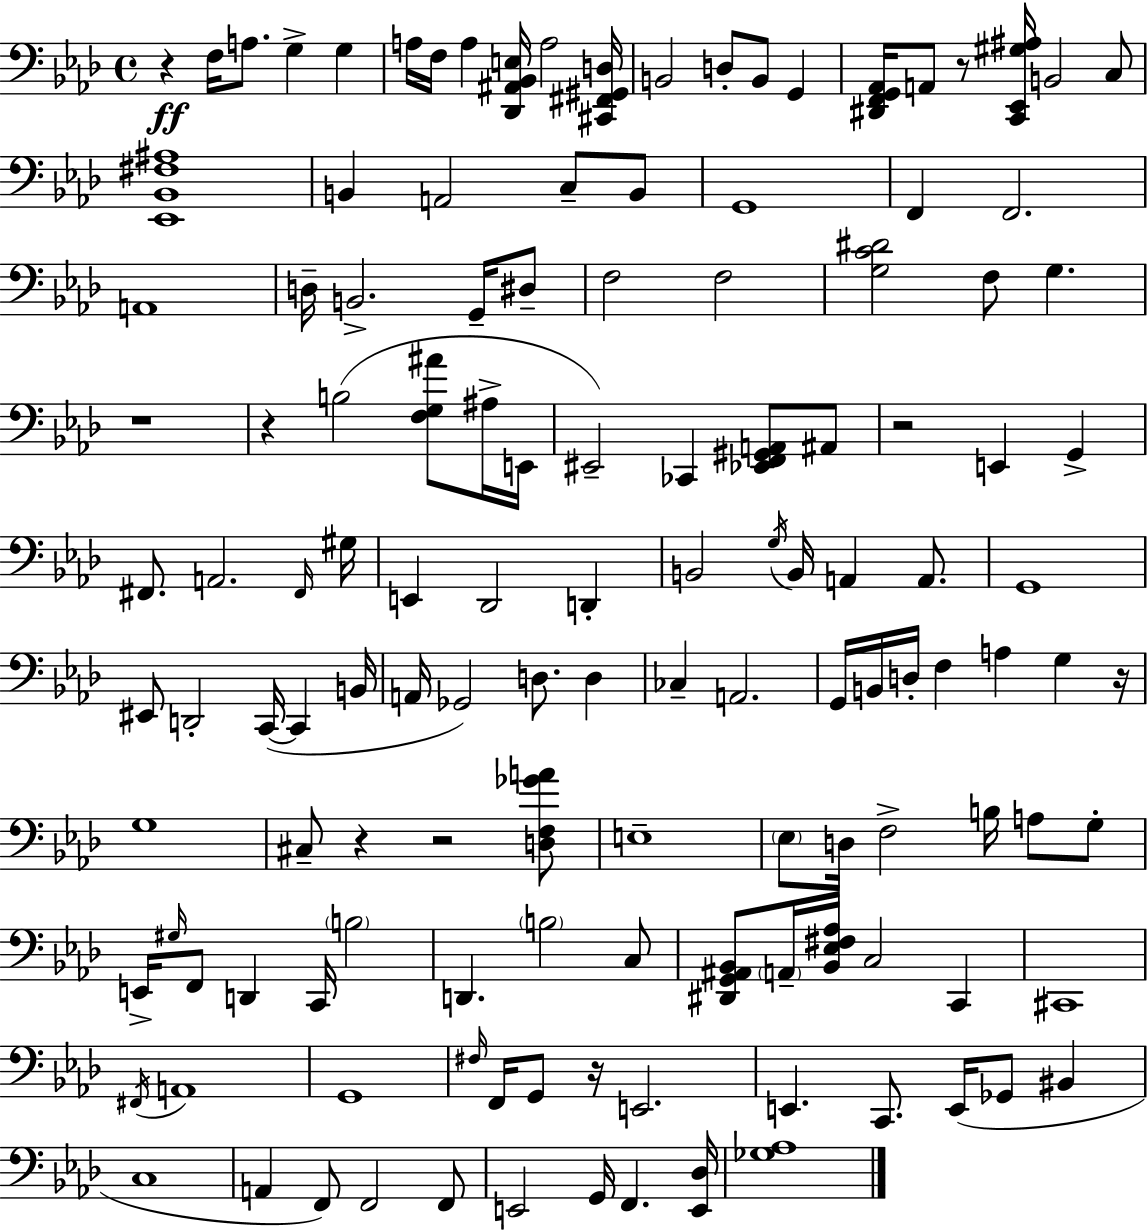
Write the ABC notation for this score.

X:1
T:
M:C
L:1/8
K:Ab clef=bass
!ff!z2 F,/2 =A,3/2 !accent!G,2 G,2 | =A,/2 F,/2 =A,2 [D,,^A,,B,,=E,]/2 =A,4 [^C,,^F,,^G,,=D,]/2 | =B,,4 .=D, =B,, G,,2 | [^D,,F,,G,,A,,]/2 =A,, z [C,,E,,^G,^A,]/2 =B,,4 C, |
[E,,B,,^F,^A,]8 | =B,,2 =A,,4 !tenuto!C, =B,, | G,,8 | F,,2 F,,6 |
=A,,8 | !tenuto!=D,/2 !accent!=B,,6 !tenuto!G,,/2 !tenuto!^D, | F,4 F,4 | [G,C^D]4 F, G,3 |
z8 | z2 (=B,4 [F,G,^A] !accent!^A,/2 =E,,/2 | !tenuto!^E,,4) _C,,2 [_E,,F,,^G,,=A,,] ^A,, | z4 =E,,2 !accent!G,,2 |
^F,,3/2 =A,,6 {^F,,/2} ^G,/2 | =E,,2 D,,4 .=D,,2 | =B,,4 {/G,/2} =B,,/2 =A,,2 =A,,3/2 | G,,8 |
^E,, .=D,,4 (C,,/2- C,,2 =B,,/2 | =A,,/2 _G,,4) =D,3/2 =D,2 | !tenuto!_C,2 =A,,6 | G,,/2 =B,,/2 .=D,/2 F,2 =A,2 G,2 z/2 |
G,8 | !tenuto!^C, z2 z4 [=D,F,_G=A] | !tenuto!=E,8 | E, =D,/2 !accent!F,4 =B,/2 =A, .G, |
!accent!=E,,/2 {^G,/2} F,, =D,,2 C,,/2 =B,4 | =D,,3 =B,4 C, | [^D,,G,,^A,,B,,] !tenuto!=A,,/2 [B,,E,^F,_A,]/2 C,4 C,,2 | ^C,,8 |
{/^F,,/2} =A,,8 | G,,8 | {^F,/2} =F,,/2 G,, z/2 =E,,6 | =E,,3 C,,3/2 (=E,,/2 _G,, ^B,,2 |
C,8 | =A,,2 F,,) F,,4 F,, | =E,,4 G,,/2 F,,3 [=E,,D,]/2 | [_G,A,]8 |]